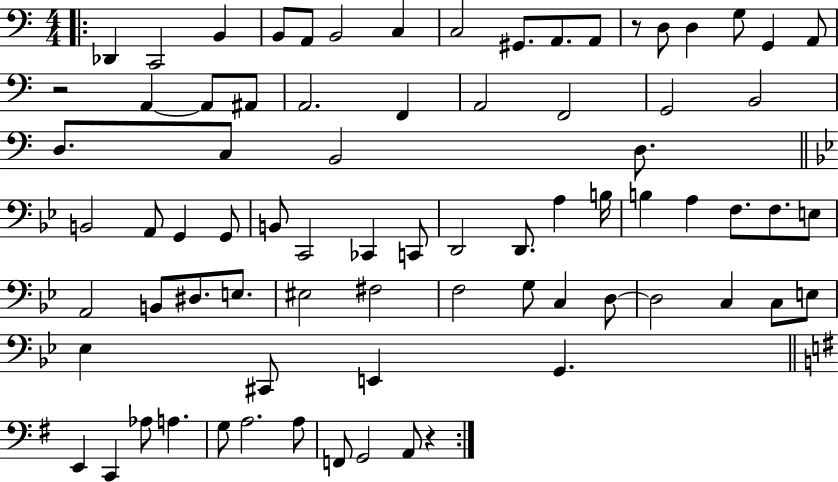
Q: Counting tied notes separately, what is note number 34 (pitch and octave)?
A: B2